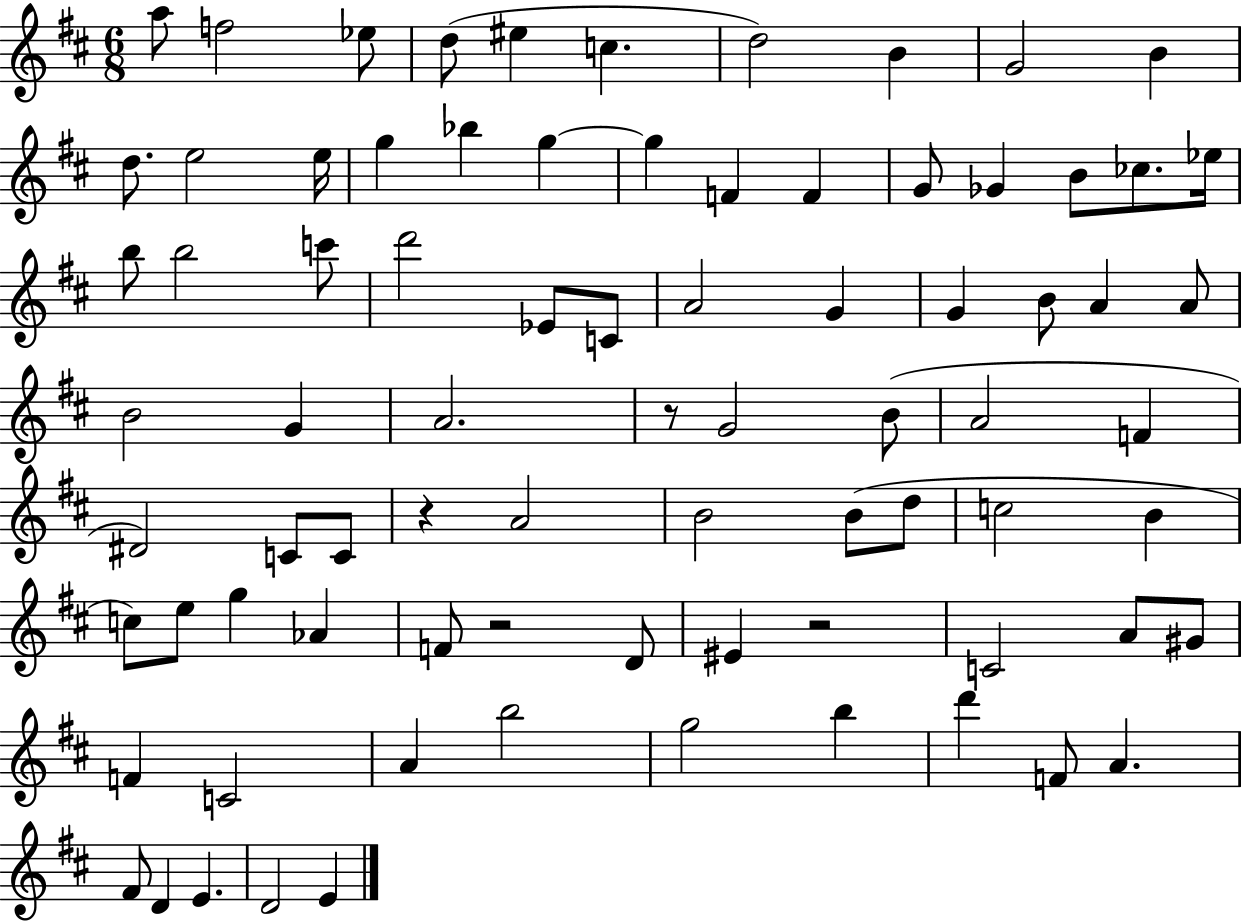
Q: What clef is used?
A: treble